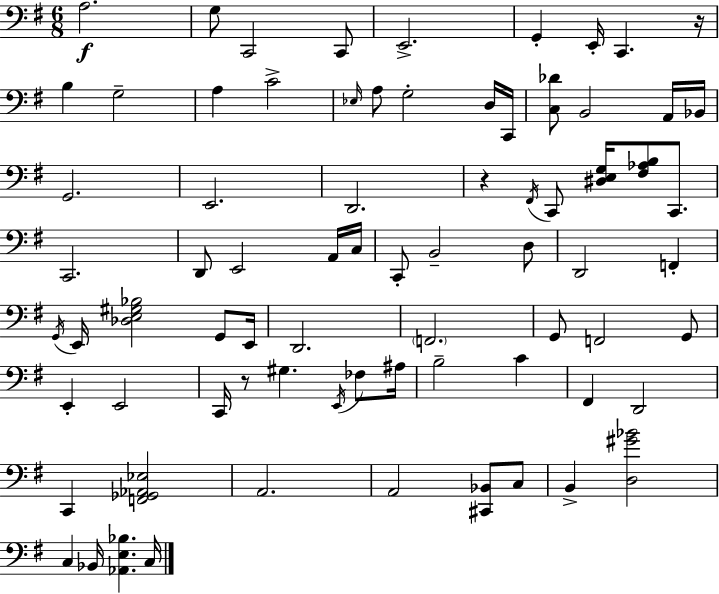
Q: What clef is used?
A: bass